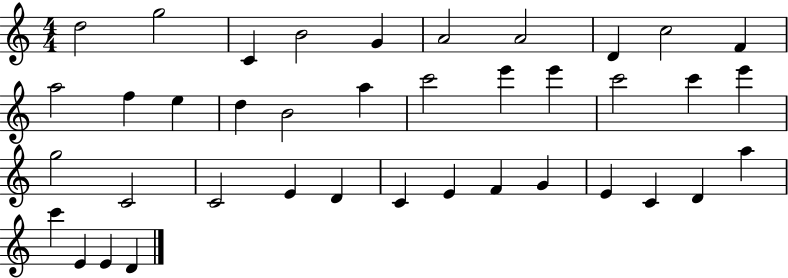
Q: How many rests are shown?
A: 0